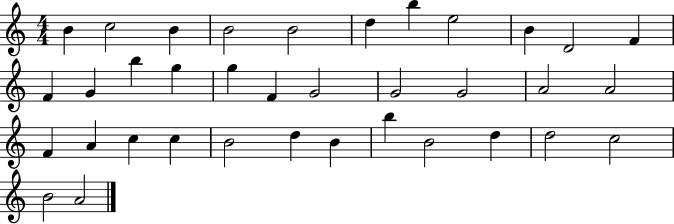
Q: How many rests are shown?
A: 0